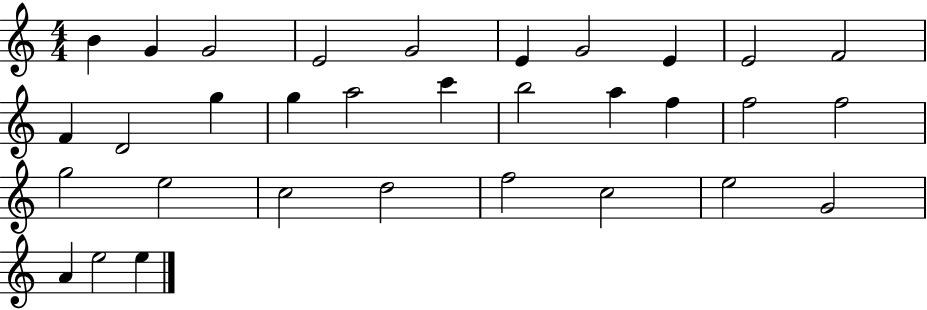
B4/q G4/q G4/h E4/h G4/h E4/q G4/h E4/q E4/h F4/h F4/q D4/h G5/q G5/q A5/h C6/q B5/h A5/q F5/q F5/h F5/h G5/h E5/h C5/h D5/h F5/h C5/h E5/h G4/h A4/q E5/h E5/q